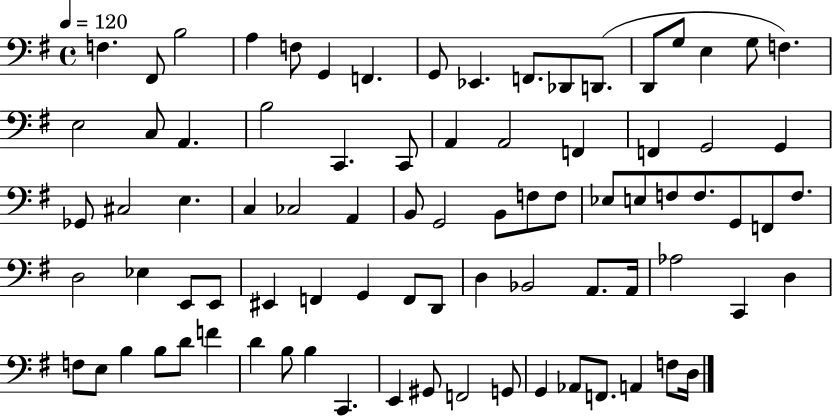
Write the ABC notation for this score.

X:1
T:
M:C
L:1/8
Q:1/4=120
K:G clef=bass
=F,3 ^F,, B,4 | A,2 =F, G,,2 =F,,3 | G,, _E,,3 =F,,3/2 _D,, (=D,,3/2 | D,, G, E,2 G, =F,3) |
E,4 C, A,,3 | B,4 C,,3 C,, | A,,2 A,,4 =F,,2 | =F,,2 G,,4 G,,2 |
_G,, ^C,4 E,3 | C,2 _C,4 A,,2 | B,, G,,4 B,, =F, =F, | _E, =E, =F, =F,3/2 G,, =F,, =F,3/2 |
D,4 _E,2 =E,, =E,, | ^E,,2 =F,,2 G,,2 =F,, D,, | D,2 _B,,4 A,,3/2 A,,/2 | _A,4 C,,2 D,2 |
=F, E, B,2 B, D =F2 | D2 B, B,2 C,,3 | E,,2 ^G,, =F,,4 =G,, | G,,2 _A,, =F,,3/2 =A,,2 =F, D,/2 |]